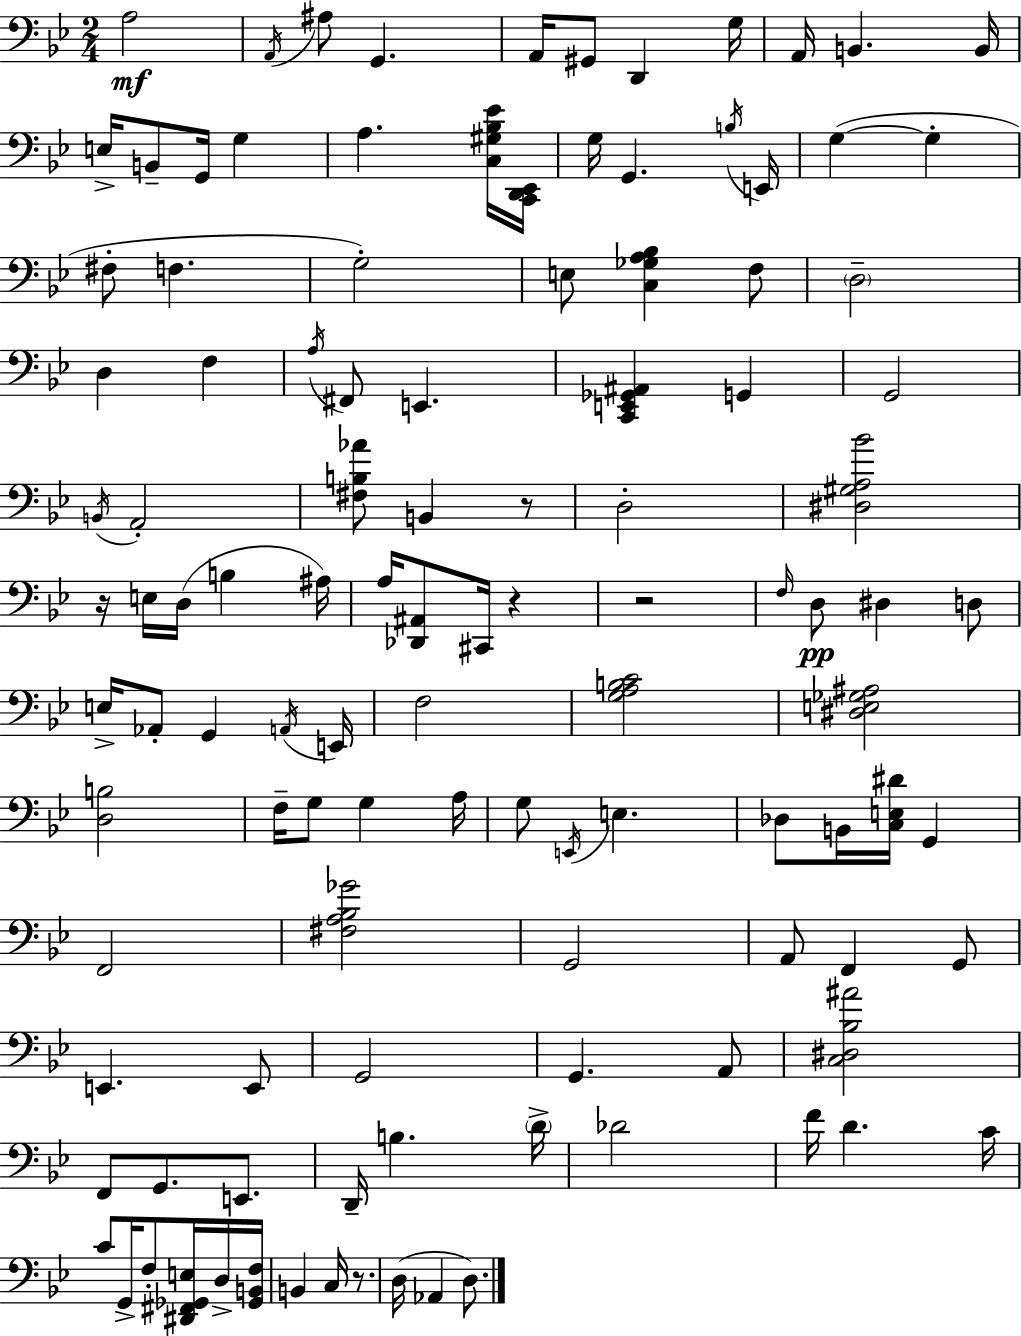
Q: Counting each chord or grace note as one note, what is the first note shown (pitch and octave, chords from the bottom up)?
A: A3